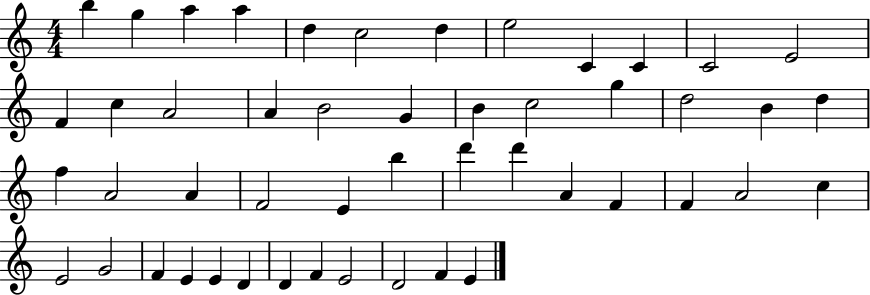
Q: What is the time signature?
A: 4/4